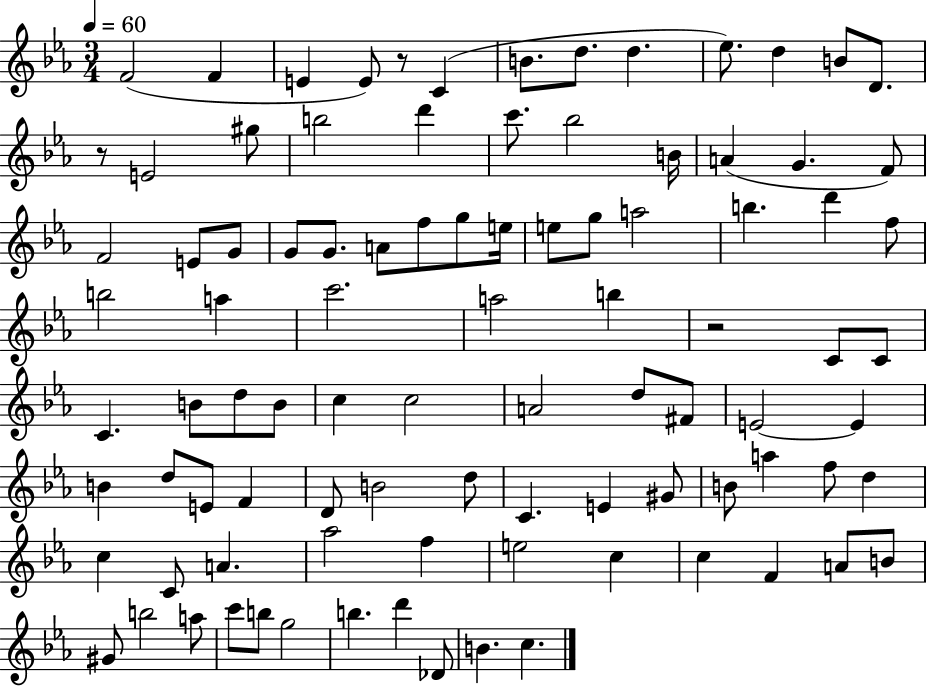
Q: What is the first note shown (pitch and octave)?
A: F4